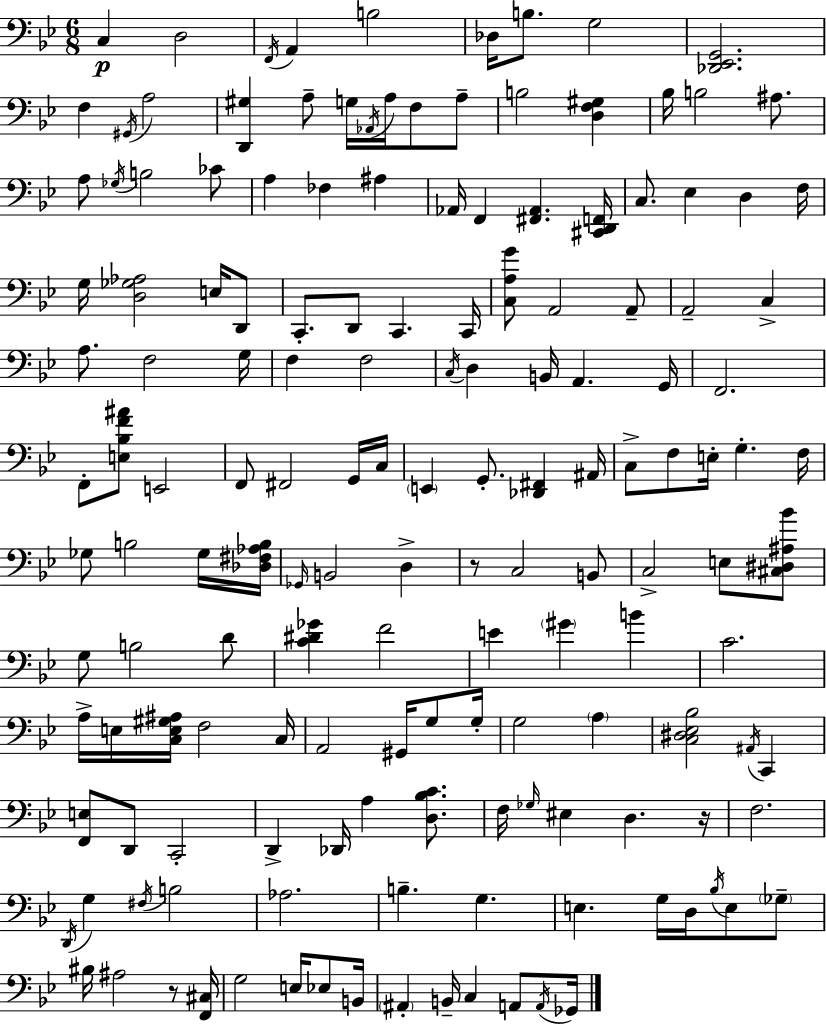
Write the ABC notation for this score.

X:1
T:
M:6/8
L:1/8
K:Bb clef=bass
!p!C,2 D,4 | {/F,,/2} A,,2 =B,4 | _D,/2 =B,3/2 G,4 | [_D,,E,,G,,]6 |
F,2 {/^G,,/2} A,4 | [D,,^G,]2 !tenuto!A, =G,/2 {/_A,,/2} =A,/2 F, !tenuto!=A, | =B,4 [D,F,^G,]2 | B,/2 =B,4 ^A,3/2 |
A, {/_G,/2} =B,4 _C | A,2 _F,2 ^A,2 | _A,,/2 F,,2 [^F,,_A,,]3 [^C,,D,,=F,,]/2 | C,3/2 E,2 D,2 F,/2 |
G,/2 [D,_G,_A,]4 =E,/2 D,, | .C,,3/2 D,, C,,3 C,,/2 | [C,A,G] A,,4 !tenuto!A,, | !tenuto!A,,4 !accent!C,2 |
A,3/2 F,4 G,/2 | F,2 F,4 | {/C,/2} D,2 =B,,/2 A,,3 G,,/2 | F,,6 |
.F,, [=E,B,F^A] =E,,4 | F,, ^F,,4 G,,/2 C,/2 | =E,,2 .G,,3/2 [_D,,^F,,]2 ^A,,/2 | !accent!C, F, .=E,/2 .G,3 F,/2 |
_G, =B,4 _G,/2 [_D,^F,_A,=B,]/2 | {_G,,/2} =B,,4 !accent!D,2 | z C,4 =B,, | !accent!C,4 =E, [^C,^D,^A,B] |
G, =B,4 D | [C^D_G]2 F4 | =E2 ^G2 =B2 | C6 |
!accent!A,/2 =E,/2 [C,=E,^G,^A,]/2 F,4 C,/2 | A,,4 ^G,,/2 =G, .=G,/2 | G,4 A,2 | [C,^D,E,B,]4 {/^A,,/2} C,,2 |
[F,,=E,] D,, .C,,4 | !accent!D,,2 _D,,/2 A,2 [=D,B,C]3/2 | F,/2 {_G,/2} ^E,2 D,3 z/2 | F,6 |
{/D,,/2} G,2 {/^F,/2} =B,4 | _A,6 | !tenuto!=B,3 G,3 | =E,3 G,/2 D,/2 {/B,/2} =E, !tenuto!_G, |
^B,/2 ^A,4 z [F,,^C,]/2 | G,4 =E,/2 _E, =B,,/2 | .^A,,2 !tenuto!=B,,/2 C,2 =A,, {/=A,,/2} _G,,/2 |]